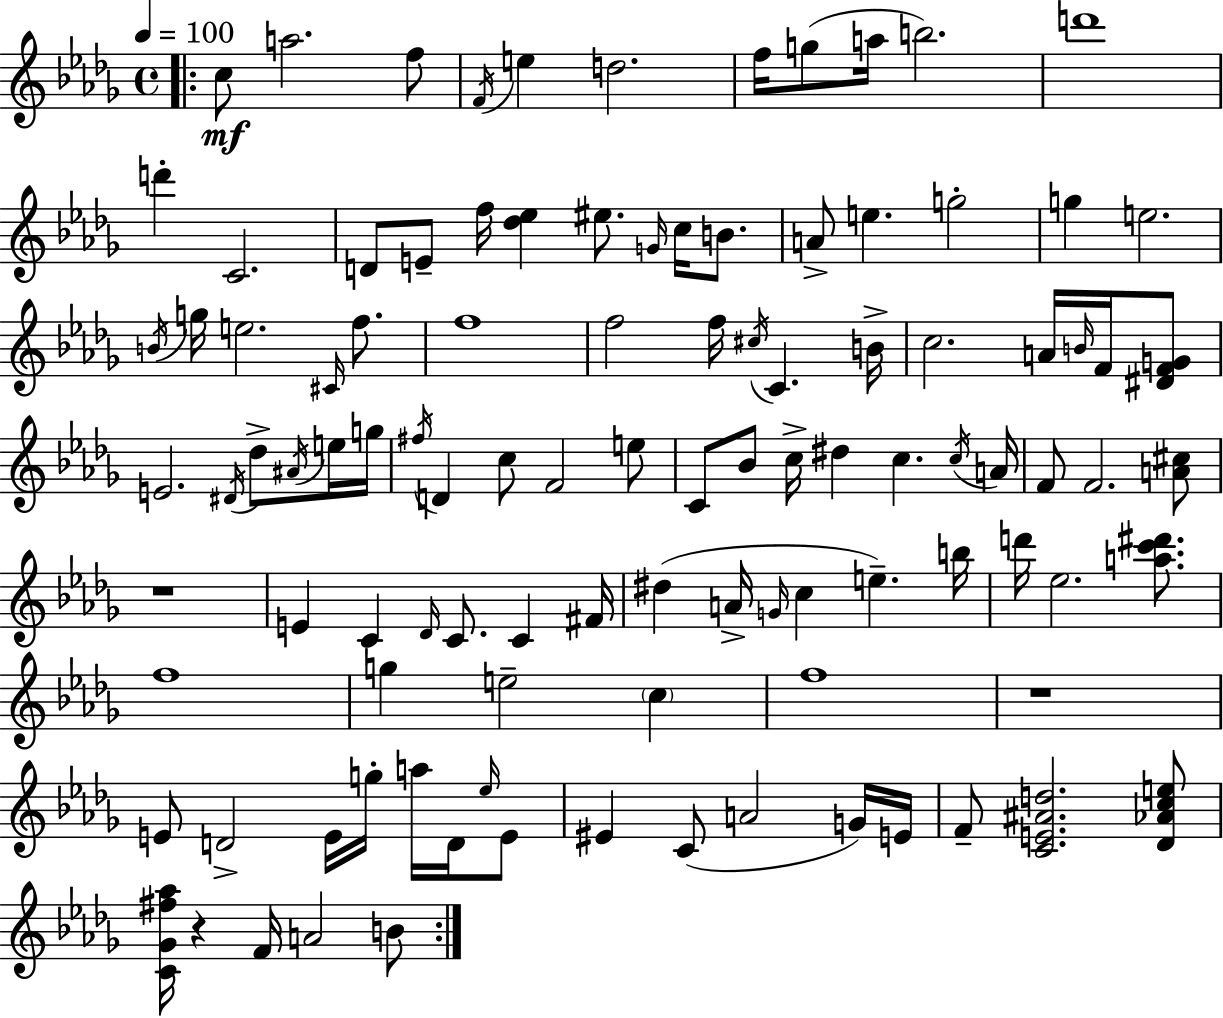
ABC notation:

X:1
T:
M:C
L:1/8
Q:1/4=100
K:Bbm
|: !mf!c =a6 f | {/F/2} =e2 =d6 | f/2 (=g =a/2 =b6) | =d'8 |
.=d'2 C6 | =D !tenuto!=E f/2 [_d_e]2 ^e3/2 {=G/2} c/2 =B3/2 | !accent!=A =e3 .=g4 | =g2 =e6 |
{/=B/2} =g/2 =e6 {^C/2} f3/2 | f8 | f4 f/2 {/^c/2} =C3 !accent!=B/2 | c6 =A/2 {=B/2} F/2 [^DF=G] |
=E6 {/^D/2} !accent!_d {/^A/2} =e/2 =g/2 | {/^f/2} =D2 c =F4 =e | C B !accent!c/2 ^d2 c3 {/c/2} =A/2 | F F6 [=A^c] |
z8 | =E2 C2 {D/2} C3/2 C2 ^F/2 | (^d2 !accent!=A/2 {=G/2} c2 !tenuto!=e3) =b/2 | =d'/2 e6 [=ac'^d']3/2 |
f8 | =g2 !tenuto!=e4 c2 | f8 | z8 |
=E !accent!=D4 =E/2 .=g/2 =a/2 =D/2 {_e/2} =E | ^E2 (C =A4 =G/2) =E/2 | !tenuto!F [C=E^A=d]6 [_D_Ac=e] | [CG^fa]/2 z2 =F/2 =A4 =B :|